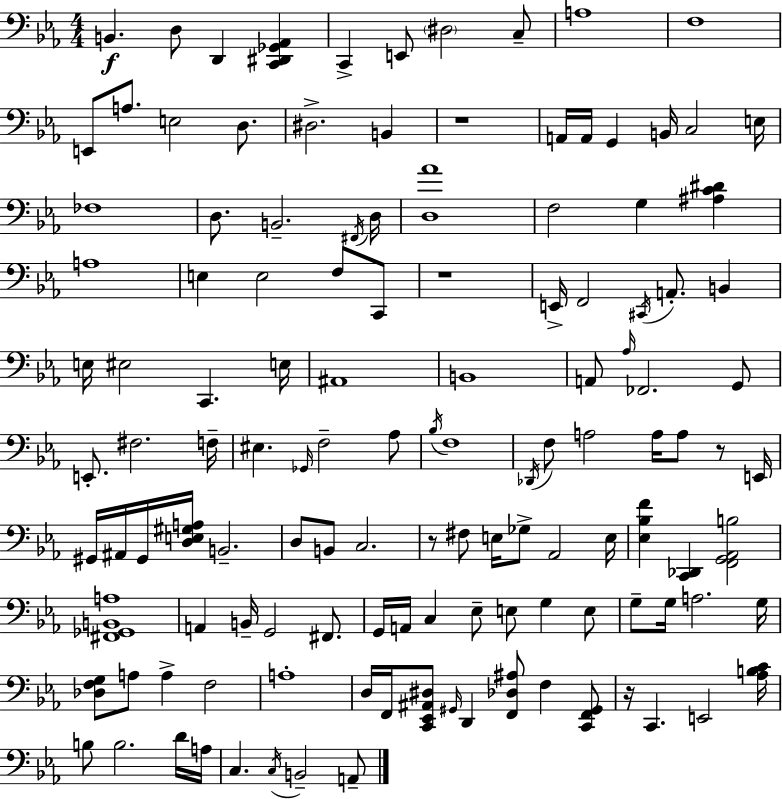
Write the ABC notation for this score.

X:1
T:
M:4/4
L:1/8
K:Cm clef=bass
!f!=B,,3 D, D,,2 [C,,^D,,_G,,A,,]2 | !accent!C,,2 =E,, ^D,4 !tenuto!C, | =A,8 | F,8 |
=E,, =A,3/2 =E,4 D,3/2 | !accent!^D,6 =B,,2 | z8 | =A,,/2 =A,,/2 G,,2 =B,,/2 C,4 =E,/2 |
_F,8 | D,3/2 !tenuto!=B,,6 {/^F,,/2} D,/2 | [D,A]8 | F,4 G,2 [^A,C^D]2 |
=A,8 | =E,2 =E,4 F, C,, | z8 | !accent!=E,,/2 F,,4 {/^C,,/2} .=A,,3/2 =B,,2 |
=E,/2 ^E,4 C,,3 =E,/2 | ^A,,8 | =B,,8 | =A,, {_A,/2} _F,,6 G,, |
.=E,,3/2 ^F,6 !tenuto!=F,/2 | ^E,3 {_G,,/2} !tenuto!F,4 A, | {/B,/2} F,8 | {/_D,,/2} F, =A,4 =A,/2 =A, z =E,,/2 |
^G,,/2 ^A,,/2 ^G,,/2 [D,=E,^G,=A,]/2 !tenuto!=B,,6 | D, =B,, C,6 | z ^F, =E,/2 !accent!_G, A,,4 =E,/2 | [E,B,F]2 [C,,_D,,]2 [F,,G,,A,,=B,]4 |
[^F,,_G,,=B,,=A,]8 | =A,,2 !tenuto!=B,,/2 G,,4 ^F,,3/2 | G,,/2 =A,,/2 C,2 !tenuto!E, =E, G,2 =E, | !tenuto!G, G,/2 =A,6 G,/2 |
[_D,F,G,] =A, !accent!=A,2 F,4 | .=A,8 | D,/2 F,,/2 [C,,E,,^A,,^D,] {^G,,/2} =D,,2 [F,,_D,^A,] F,2 [C,,F,,^G,,] | z/2 C,,3 =E,,4 [A,=B,C]/2 |
=B, =B,6 D/2 =A,/2 | C,3 {/C,/2} !tenuto!=B,,4 !tenuto!=A,, |]